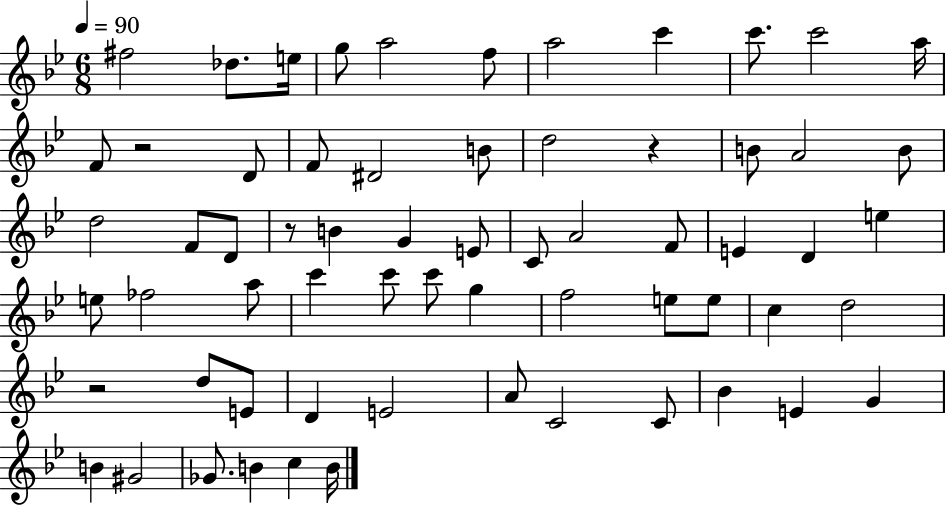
{
  \clef treble
  \numericTimeSignature
  \time 6/8
  \key bes \major
  \tempo 4 = 90
  fis''2 des''8. e''16 | g''8 a''2 f''8 | a''2 c'''4 | c'''8. c'''2 a''16 | \break f'8 r2 d'8 | f'8 dis'2 b'8 | d''2 r4 | b'8 a'2 b'8 | \break d''2 f'8 d'8 | r8 b'4 g'4 e'8 | c'8 a'2 f'8 | e'4 d'4 e''4 | \break e''8 fes''2 a''8 | c'''4 c'''8 c'''8 g''4 | f''2 e''8 e''8 | c''4 d''2 | \break r2 d''8 e'8 | d'4 e'2 | a'8 c'2 c'8 | bes'4 e'4 g'4 | \break b'4 gis'2 | ges'8. b'4 c''4 b'16 | \bar "|."
}